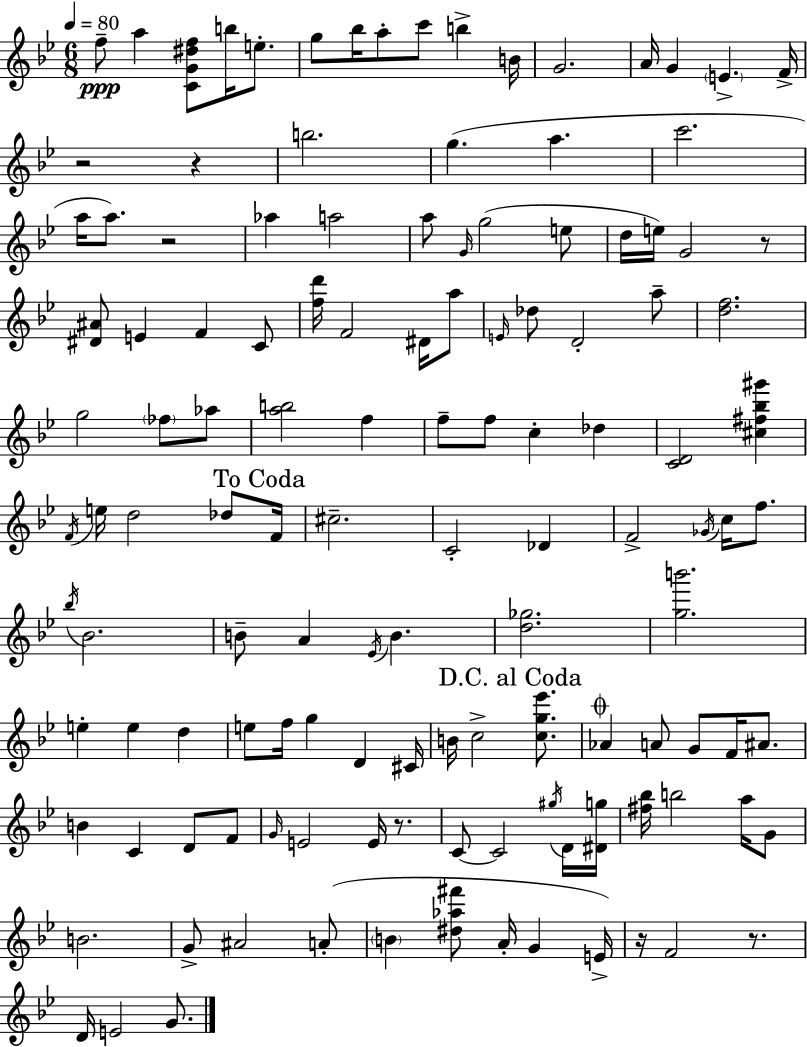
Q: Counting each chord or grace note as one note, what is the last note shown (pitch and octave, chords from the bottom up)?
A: G4